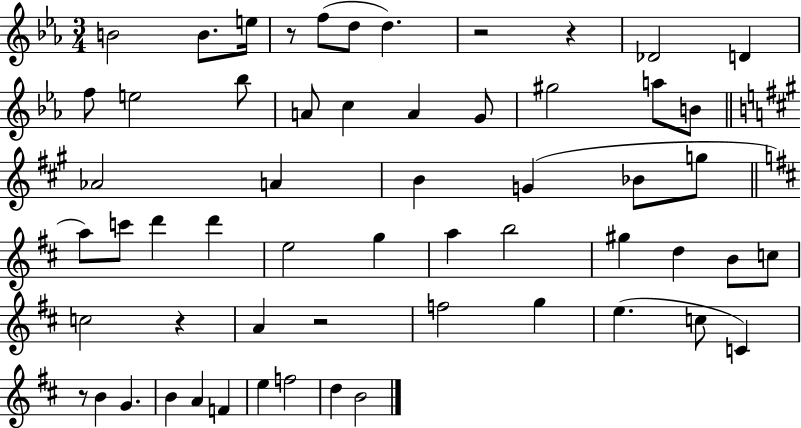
X:1
T:
M:3/4
L:1/8
K:Eb
=B4 =B3/2 =e/2 | z (f d d3) | z4 z2 | _D4 =D2 |
f =e4 b | =A c2 =A2 G | ^g4 =a =B ||
K:A
_A4 =A2 | B2 (=G2 _B =g ||
K:D
a) =c' d'2 d'2 | e4 g2 | a2 b4 | ^g2 d2 B =c |
=c4 z2 | A2 z4 | =f4 g2 | (e3 =c =C2) |
z B2 G3 | B2 A2 =F2 | e2 =f4 | d2 B4 |]